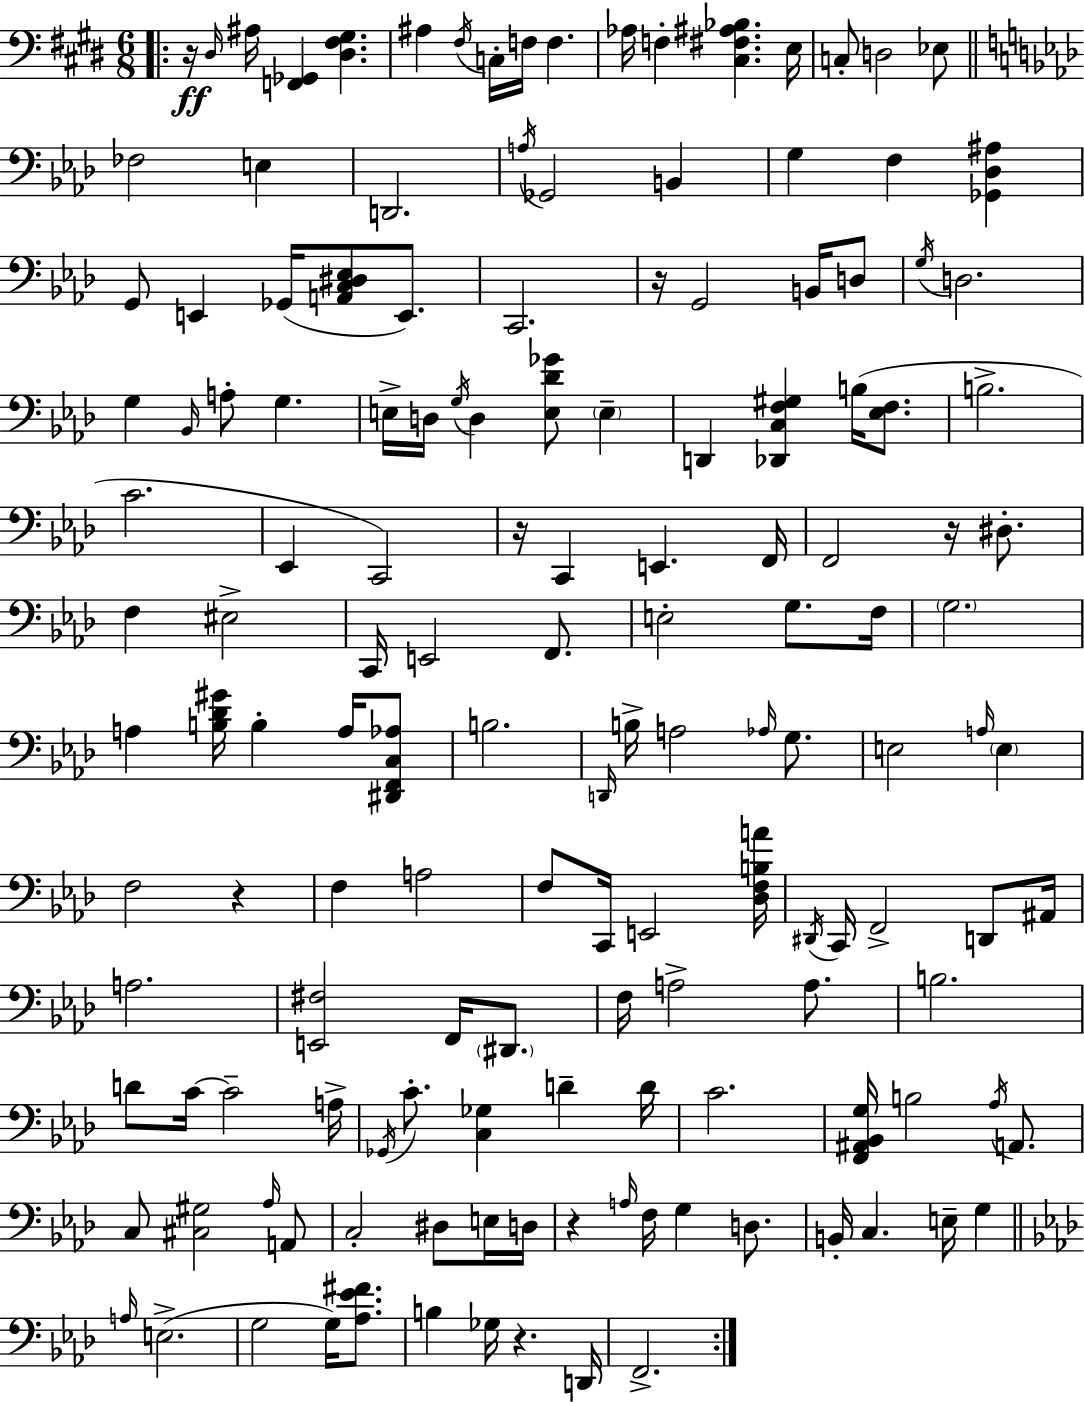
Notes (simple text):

R/s {D#3/s} A#3/s [F2,Gb2]/q [D#3,F#3,G#3]/q. A#3/q {F#3/s} C3/s F3/s F3/q. Ab3/s F3/q [C#3,F#3,A#3,Bb3]/q. E3/s C3/e D3/h Eb3/e Fb3/h E3/q D2/h. {A3/s} Gb2/h B2/q G3/q F3/q [Gb2,Db3,A#3]/q G2/e E2/q Gb2/s [A2,C3,D#3,Eb3]/e E2/e. C2/h. R/s G2/h B2/s D3/e {G3/s} D3/h. G3/q {Bb2/s} A3/e G3/q. E3/s D3/s {G3/s} D3/q [E3,Db4,Gb4]/e E3/q D2/q [Db2,C3,F3,G#3]/q B3/s [Eb3,F3]/e. B3/h. C4/h. Eb2/q C2/h R/s C2/q E2/q. F2/s F2/h R/s D#3/e. F3/q E#3/h C2/s E2/h F2/e. E3/h G3/e. F3/s G3/h. A3/q [B3,Db4,G#4]/s B3/q A3/s [D#2,F2,C3,Ab3]/e B3/h. {D2/s} B3/s A3/h {Ab3/s} G3/e. E3/h {A3/s} E3/q F3/h R/q F3/q A3/h F3/e C2/s E2/h [Db3,F3,B3,A4]/s {D#2/s} C2/s F2/h D2/e A#2/s A3/h. [E2,F#3]/h F2/s D#2/e. F3/s A3/h A3/e. B3/h. D4/e C4/s C4/h A3/s {Gb2/s} C4/e. [C3,Gb3]/q D4/q D4/s C4/h. [F2,A#2,Bb2,G3]/s B3/h {Ab3/s} A2/e. C3/e [C#3,G#3]/h {Ab3/s} A2/e C3/h D#3/e E3/s D3/s R/q {A3/s} F3/s G3/q D3/e. B2/s C3/q. E3/s G3/q {A3/s} E3/h. G3/h G3/s [Ab3,Eb4,F#4]/e. B3/q Gb3/s R/q. D2/s F2/h.